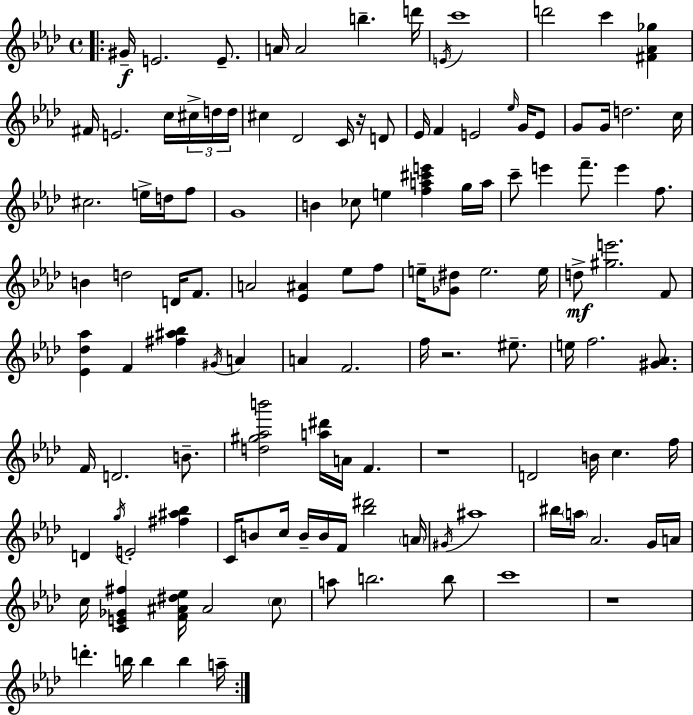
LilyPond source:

{
  \clef treble
  \time 4/4
  \defaultTimeSignature
  \key aes \major
  \repeat volta 2 { \bar ".|:" gis'16--\f e'2. e'8.-- | a'16 a'2 b''4.-- d'''16 | \acciaccatura { e'16 } c'''1 | d'''2 c'''4 <fis' aes' ges''>4 | \break fis'16 e'2. c''16 \tuplet 3/2 { cis''16-> d''16 d''16 } | cis''4 des'2 c'16 r16 d'8 | ees'16 f'4 e'2 \grace { ees''16 } g'16 e'8 | g'8 g'16 d''2. c''16 | \break cis''2. e''16-> d''16 f''8 | g'1 | b'4 ces''8 e''4 <f'' a'' cis''' e'''>4 g''16 a''16 | c'''8-- e'''4 f'''8.-- e'''4 f''8. | \break b'4 d''2 d'16 f'8. | a'2 <ees' ais'>4 ees''8 f''8 | e''16-- <ges' dis''>8 e''2. e''16 | d''8->\mf <gis'' e'''>2. f'8 | \break <ees' des'' aes''>4 f'4 <fis'' ais'' bes''>4 \acciaccatura { gis'16 } a'4 | a'4 f'2. | f''16 r2. eis''8.-- | e''16 f''2. <gis' aes'>8. | \break f'16 d'2. b'8.-- | <d'' gis'' aes'' b'''>2 <a'' dis'''>16 a'16 f'4. | r1 | d'2 b'16 c''4. f''16 | \break d'4 \acciaccatura { g''16 } e'2-. <fis'' ais'' bes''>4 | c'16 b'8 c''16 b'16-- b'16 f'16 <bes'' dis'''>2 \parenthesize a'16 | \acciaccatura { gis'16 } ais''1 | bis''16 \parenthesize a''16 aes'2. g'16 a'16 | \break c''16 <c' e' ges' fis''>4 <f' ais' dis'' ees''>16 ais'2 \parenthesize c''8 | a''8 b''2. b''8 | c'''1 | r1 | \break d'''4.-. b''16 b''4 b''4 a''16-- | }
}